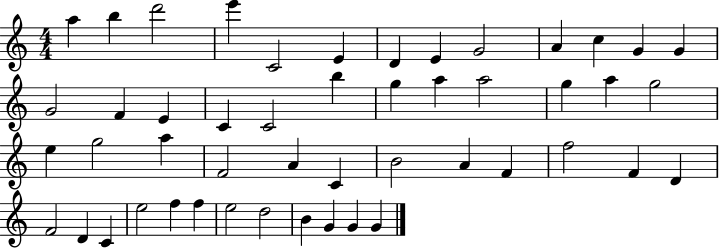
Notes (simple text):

A5/q B5/q D6/h E6/q C4/h E4/q D4/q E4/q G4/h A4/q C5/q G4/q G4/q G4/h F4/q E4/q C4/q C4/h B5/q G5/q A5/q A5/h G5/q A5/q G5/h E5/q G5/h A5/q F4/h A4/q C4/q B4/h A4/q F4/q F5/h F4/q D4/q F4/h D4/q C4/q E5/h F5/q F5/q E5/h D5/h B4/q G4/q G4/q G4/q